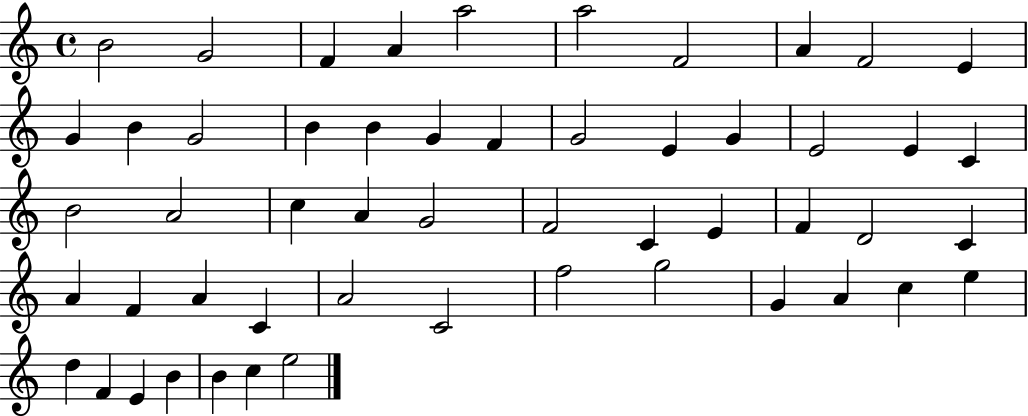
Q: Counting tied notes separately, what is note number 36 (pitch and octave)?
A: F4